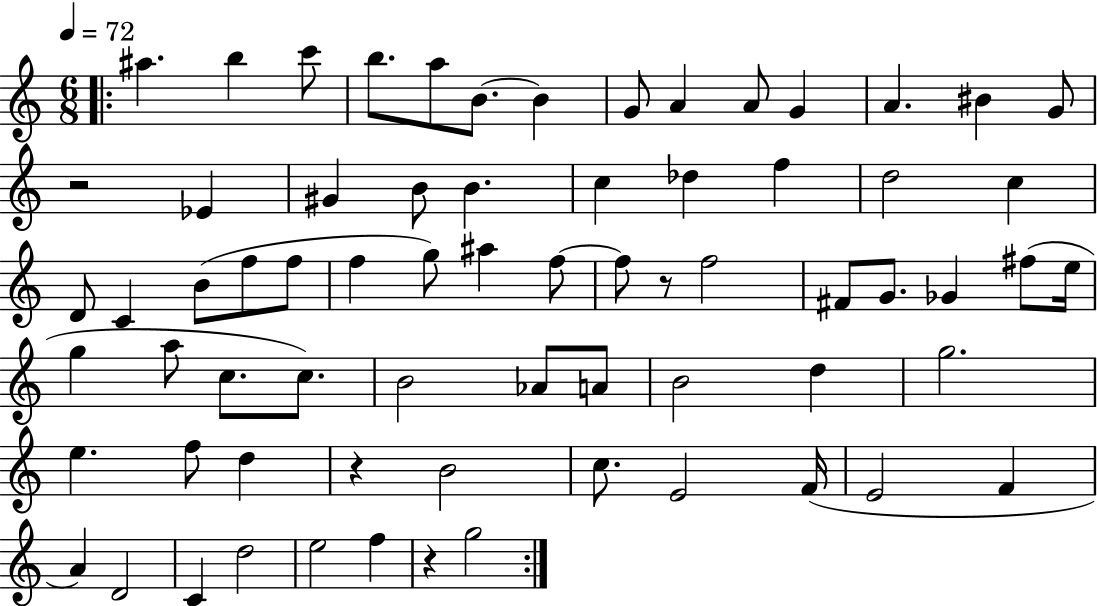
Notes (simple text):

A#5/q. B5/q C6/e B5/e. A5/e B4/e. B4/q G4/e A4/q A4/e G4/q A4/q. B#4/q G4/e R/h Eb4/q G#4/q B4/e B4/q. C5/q Db5/q F5/q D5/h C5/q D4/e C4/q B4/e F5/e F5/e F5/q G5/e A#5/q F5/e F5/e R/e F5/h F#4/e G4/e. Gb4/q F#5/e E5/s G5/q A5/e C5/e. C5/e. B4/h Ab4/e A4/e B4/h D5/q G5/h. E5/q. F5/e D5/q R/q B4/h C5/e. E4/h F4/s E4/h F4/q A4/q D4/h C4/q D5/h E5/h F5/q R/q G5/h